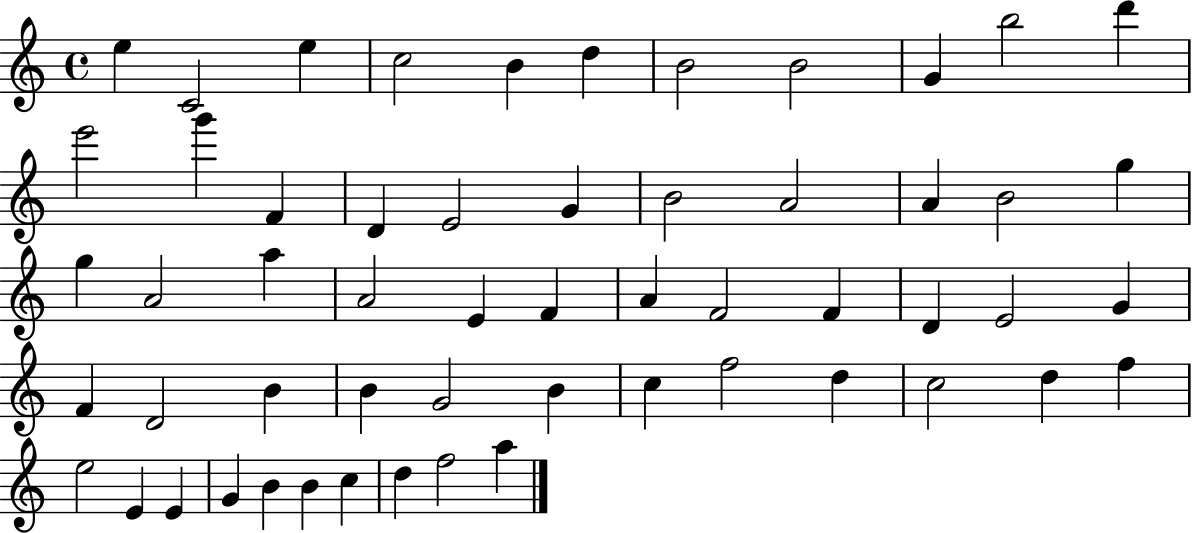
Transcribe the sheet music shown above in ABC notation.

X:1
T:
M:C
L:1/8
K:C
e2 C4 e2 | c4 B2 d2 | B4 B4 | G2 b4 d'2 |
e'4 g'2 F2 | D2 E4 G2 | B4 A4 | A2 B4 g2 |
g2 A4 a2 | A4 E2 F2 | A2 F4 F2 | D2 E4 G2 |
F2 D4 B2 | B2 G4 B2 | c2 f4 d2 | c4 d2 f2 |
e4 E2 E2 | G2 B2 B2 c2 | d2 f4 a2 |]